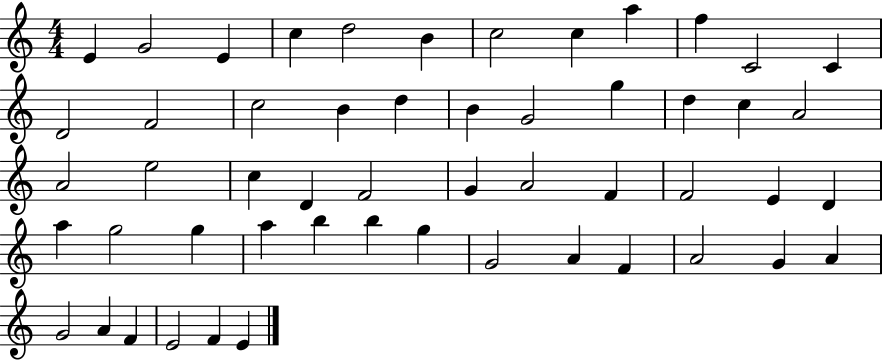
{
  \clef treble
  \numericTimeSignature
  \time 4/4
  \key c \major
  e'4 g'2 e'4 | c''4 d''2 b'4 | c''2 c''4 a''4 | f''4 c'2 c'4 | \break d'2 f'2 | c''2 b'4 d''4 | b'4 g'2 g''4 | d''4 c''4 a'2 | \break a'2 e''2 | c''4 d'4 f'2 | g'4 a'2 f'4 | f'2 e'4 d'4 | \break a''4 g''2 g''4 | a''4 b''4 b''4 g''4 | g'2 a'4 f'4 | a'2 g'4 a'4 | \break g'2 a'4 f'4 | e'2 f'4 e'4 | \bar "|."
}